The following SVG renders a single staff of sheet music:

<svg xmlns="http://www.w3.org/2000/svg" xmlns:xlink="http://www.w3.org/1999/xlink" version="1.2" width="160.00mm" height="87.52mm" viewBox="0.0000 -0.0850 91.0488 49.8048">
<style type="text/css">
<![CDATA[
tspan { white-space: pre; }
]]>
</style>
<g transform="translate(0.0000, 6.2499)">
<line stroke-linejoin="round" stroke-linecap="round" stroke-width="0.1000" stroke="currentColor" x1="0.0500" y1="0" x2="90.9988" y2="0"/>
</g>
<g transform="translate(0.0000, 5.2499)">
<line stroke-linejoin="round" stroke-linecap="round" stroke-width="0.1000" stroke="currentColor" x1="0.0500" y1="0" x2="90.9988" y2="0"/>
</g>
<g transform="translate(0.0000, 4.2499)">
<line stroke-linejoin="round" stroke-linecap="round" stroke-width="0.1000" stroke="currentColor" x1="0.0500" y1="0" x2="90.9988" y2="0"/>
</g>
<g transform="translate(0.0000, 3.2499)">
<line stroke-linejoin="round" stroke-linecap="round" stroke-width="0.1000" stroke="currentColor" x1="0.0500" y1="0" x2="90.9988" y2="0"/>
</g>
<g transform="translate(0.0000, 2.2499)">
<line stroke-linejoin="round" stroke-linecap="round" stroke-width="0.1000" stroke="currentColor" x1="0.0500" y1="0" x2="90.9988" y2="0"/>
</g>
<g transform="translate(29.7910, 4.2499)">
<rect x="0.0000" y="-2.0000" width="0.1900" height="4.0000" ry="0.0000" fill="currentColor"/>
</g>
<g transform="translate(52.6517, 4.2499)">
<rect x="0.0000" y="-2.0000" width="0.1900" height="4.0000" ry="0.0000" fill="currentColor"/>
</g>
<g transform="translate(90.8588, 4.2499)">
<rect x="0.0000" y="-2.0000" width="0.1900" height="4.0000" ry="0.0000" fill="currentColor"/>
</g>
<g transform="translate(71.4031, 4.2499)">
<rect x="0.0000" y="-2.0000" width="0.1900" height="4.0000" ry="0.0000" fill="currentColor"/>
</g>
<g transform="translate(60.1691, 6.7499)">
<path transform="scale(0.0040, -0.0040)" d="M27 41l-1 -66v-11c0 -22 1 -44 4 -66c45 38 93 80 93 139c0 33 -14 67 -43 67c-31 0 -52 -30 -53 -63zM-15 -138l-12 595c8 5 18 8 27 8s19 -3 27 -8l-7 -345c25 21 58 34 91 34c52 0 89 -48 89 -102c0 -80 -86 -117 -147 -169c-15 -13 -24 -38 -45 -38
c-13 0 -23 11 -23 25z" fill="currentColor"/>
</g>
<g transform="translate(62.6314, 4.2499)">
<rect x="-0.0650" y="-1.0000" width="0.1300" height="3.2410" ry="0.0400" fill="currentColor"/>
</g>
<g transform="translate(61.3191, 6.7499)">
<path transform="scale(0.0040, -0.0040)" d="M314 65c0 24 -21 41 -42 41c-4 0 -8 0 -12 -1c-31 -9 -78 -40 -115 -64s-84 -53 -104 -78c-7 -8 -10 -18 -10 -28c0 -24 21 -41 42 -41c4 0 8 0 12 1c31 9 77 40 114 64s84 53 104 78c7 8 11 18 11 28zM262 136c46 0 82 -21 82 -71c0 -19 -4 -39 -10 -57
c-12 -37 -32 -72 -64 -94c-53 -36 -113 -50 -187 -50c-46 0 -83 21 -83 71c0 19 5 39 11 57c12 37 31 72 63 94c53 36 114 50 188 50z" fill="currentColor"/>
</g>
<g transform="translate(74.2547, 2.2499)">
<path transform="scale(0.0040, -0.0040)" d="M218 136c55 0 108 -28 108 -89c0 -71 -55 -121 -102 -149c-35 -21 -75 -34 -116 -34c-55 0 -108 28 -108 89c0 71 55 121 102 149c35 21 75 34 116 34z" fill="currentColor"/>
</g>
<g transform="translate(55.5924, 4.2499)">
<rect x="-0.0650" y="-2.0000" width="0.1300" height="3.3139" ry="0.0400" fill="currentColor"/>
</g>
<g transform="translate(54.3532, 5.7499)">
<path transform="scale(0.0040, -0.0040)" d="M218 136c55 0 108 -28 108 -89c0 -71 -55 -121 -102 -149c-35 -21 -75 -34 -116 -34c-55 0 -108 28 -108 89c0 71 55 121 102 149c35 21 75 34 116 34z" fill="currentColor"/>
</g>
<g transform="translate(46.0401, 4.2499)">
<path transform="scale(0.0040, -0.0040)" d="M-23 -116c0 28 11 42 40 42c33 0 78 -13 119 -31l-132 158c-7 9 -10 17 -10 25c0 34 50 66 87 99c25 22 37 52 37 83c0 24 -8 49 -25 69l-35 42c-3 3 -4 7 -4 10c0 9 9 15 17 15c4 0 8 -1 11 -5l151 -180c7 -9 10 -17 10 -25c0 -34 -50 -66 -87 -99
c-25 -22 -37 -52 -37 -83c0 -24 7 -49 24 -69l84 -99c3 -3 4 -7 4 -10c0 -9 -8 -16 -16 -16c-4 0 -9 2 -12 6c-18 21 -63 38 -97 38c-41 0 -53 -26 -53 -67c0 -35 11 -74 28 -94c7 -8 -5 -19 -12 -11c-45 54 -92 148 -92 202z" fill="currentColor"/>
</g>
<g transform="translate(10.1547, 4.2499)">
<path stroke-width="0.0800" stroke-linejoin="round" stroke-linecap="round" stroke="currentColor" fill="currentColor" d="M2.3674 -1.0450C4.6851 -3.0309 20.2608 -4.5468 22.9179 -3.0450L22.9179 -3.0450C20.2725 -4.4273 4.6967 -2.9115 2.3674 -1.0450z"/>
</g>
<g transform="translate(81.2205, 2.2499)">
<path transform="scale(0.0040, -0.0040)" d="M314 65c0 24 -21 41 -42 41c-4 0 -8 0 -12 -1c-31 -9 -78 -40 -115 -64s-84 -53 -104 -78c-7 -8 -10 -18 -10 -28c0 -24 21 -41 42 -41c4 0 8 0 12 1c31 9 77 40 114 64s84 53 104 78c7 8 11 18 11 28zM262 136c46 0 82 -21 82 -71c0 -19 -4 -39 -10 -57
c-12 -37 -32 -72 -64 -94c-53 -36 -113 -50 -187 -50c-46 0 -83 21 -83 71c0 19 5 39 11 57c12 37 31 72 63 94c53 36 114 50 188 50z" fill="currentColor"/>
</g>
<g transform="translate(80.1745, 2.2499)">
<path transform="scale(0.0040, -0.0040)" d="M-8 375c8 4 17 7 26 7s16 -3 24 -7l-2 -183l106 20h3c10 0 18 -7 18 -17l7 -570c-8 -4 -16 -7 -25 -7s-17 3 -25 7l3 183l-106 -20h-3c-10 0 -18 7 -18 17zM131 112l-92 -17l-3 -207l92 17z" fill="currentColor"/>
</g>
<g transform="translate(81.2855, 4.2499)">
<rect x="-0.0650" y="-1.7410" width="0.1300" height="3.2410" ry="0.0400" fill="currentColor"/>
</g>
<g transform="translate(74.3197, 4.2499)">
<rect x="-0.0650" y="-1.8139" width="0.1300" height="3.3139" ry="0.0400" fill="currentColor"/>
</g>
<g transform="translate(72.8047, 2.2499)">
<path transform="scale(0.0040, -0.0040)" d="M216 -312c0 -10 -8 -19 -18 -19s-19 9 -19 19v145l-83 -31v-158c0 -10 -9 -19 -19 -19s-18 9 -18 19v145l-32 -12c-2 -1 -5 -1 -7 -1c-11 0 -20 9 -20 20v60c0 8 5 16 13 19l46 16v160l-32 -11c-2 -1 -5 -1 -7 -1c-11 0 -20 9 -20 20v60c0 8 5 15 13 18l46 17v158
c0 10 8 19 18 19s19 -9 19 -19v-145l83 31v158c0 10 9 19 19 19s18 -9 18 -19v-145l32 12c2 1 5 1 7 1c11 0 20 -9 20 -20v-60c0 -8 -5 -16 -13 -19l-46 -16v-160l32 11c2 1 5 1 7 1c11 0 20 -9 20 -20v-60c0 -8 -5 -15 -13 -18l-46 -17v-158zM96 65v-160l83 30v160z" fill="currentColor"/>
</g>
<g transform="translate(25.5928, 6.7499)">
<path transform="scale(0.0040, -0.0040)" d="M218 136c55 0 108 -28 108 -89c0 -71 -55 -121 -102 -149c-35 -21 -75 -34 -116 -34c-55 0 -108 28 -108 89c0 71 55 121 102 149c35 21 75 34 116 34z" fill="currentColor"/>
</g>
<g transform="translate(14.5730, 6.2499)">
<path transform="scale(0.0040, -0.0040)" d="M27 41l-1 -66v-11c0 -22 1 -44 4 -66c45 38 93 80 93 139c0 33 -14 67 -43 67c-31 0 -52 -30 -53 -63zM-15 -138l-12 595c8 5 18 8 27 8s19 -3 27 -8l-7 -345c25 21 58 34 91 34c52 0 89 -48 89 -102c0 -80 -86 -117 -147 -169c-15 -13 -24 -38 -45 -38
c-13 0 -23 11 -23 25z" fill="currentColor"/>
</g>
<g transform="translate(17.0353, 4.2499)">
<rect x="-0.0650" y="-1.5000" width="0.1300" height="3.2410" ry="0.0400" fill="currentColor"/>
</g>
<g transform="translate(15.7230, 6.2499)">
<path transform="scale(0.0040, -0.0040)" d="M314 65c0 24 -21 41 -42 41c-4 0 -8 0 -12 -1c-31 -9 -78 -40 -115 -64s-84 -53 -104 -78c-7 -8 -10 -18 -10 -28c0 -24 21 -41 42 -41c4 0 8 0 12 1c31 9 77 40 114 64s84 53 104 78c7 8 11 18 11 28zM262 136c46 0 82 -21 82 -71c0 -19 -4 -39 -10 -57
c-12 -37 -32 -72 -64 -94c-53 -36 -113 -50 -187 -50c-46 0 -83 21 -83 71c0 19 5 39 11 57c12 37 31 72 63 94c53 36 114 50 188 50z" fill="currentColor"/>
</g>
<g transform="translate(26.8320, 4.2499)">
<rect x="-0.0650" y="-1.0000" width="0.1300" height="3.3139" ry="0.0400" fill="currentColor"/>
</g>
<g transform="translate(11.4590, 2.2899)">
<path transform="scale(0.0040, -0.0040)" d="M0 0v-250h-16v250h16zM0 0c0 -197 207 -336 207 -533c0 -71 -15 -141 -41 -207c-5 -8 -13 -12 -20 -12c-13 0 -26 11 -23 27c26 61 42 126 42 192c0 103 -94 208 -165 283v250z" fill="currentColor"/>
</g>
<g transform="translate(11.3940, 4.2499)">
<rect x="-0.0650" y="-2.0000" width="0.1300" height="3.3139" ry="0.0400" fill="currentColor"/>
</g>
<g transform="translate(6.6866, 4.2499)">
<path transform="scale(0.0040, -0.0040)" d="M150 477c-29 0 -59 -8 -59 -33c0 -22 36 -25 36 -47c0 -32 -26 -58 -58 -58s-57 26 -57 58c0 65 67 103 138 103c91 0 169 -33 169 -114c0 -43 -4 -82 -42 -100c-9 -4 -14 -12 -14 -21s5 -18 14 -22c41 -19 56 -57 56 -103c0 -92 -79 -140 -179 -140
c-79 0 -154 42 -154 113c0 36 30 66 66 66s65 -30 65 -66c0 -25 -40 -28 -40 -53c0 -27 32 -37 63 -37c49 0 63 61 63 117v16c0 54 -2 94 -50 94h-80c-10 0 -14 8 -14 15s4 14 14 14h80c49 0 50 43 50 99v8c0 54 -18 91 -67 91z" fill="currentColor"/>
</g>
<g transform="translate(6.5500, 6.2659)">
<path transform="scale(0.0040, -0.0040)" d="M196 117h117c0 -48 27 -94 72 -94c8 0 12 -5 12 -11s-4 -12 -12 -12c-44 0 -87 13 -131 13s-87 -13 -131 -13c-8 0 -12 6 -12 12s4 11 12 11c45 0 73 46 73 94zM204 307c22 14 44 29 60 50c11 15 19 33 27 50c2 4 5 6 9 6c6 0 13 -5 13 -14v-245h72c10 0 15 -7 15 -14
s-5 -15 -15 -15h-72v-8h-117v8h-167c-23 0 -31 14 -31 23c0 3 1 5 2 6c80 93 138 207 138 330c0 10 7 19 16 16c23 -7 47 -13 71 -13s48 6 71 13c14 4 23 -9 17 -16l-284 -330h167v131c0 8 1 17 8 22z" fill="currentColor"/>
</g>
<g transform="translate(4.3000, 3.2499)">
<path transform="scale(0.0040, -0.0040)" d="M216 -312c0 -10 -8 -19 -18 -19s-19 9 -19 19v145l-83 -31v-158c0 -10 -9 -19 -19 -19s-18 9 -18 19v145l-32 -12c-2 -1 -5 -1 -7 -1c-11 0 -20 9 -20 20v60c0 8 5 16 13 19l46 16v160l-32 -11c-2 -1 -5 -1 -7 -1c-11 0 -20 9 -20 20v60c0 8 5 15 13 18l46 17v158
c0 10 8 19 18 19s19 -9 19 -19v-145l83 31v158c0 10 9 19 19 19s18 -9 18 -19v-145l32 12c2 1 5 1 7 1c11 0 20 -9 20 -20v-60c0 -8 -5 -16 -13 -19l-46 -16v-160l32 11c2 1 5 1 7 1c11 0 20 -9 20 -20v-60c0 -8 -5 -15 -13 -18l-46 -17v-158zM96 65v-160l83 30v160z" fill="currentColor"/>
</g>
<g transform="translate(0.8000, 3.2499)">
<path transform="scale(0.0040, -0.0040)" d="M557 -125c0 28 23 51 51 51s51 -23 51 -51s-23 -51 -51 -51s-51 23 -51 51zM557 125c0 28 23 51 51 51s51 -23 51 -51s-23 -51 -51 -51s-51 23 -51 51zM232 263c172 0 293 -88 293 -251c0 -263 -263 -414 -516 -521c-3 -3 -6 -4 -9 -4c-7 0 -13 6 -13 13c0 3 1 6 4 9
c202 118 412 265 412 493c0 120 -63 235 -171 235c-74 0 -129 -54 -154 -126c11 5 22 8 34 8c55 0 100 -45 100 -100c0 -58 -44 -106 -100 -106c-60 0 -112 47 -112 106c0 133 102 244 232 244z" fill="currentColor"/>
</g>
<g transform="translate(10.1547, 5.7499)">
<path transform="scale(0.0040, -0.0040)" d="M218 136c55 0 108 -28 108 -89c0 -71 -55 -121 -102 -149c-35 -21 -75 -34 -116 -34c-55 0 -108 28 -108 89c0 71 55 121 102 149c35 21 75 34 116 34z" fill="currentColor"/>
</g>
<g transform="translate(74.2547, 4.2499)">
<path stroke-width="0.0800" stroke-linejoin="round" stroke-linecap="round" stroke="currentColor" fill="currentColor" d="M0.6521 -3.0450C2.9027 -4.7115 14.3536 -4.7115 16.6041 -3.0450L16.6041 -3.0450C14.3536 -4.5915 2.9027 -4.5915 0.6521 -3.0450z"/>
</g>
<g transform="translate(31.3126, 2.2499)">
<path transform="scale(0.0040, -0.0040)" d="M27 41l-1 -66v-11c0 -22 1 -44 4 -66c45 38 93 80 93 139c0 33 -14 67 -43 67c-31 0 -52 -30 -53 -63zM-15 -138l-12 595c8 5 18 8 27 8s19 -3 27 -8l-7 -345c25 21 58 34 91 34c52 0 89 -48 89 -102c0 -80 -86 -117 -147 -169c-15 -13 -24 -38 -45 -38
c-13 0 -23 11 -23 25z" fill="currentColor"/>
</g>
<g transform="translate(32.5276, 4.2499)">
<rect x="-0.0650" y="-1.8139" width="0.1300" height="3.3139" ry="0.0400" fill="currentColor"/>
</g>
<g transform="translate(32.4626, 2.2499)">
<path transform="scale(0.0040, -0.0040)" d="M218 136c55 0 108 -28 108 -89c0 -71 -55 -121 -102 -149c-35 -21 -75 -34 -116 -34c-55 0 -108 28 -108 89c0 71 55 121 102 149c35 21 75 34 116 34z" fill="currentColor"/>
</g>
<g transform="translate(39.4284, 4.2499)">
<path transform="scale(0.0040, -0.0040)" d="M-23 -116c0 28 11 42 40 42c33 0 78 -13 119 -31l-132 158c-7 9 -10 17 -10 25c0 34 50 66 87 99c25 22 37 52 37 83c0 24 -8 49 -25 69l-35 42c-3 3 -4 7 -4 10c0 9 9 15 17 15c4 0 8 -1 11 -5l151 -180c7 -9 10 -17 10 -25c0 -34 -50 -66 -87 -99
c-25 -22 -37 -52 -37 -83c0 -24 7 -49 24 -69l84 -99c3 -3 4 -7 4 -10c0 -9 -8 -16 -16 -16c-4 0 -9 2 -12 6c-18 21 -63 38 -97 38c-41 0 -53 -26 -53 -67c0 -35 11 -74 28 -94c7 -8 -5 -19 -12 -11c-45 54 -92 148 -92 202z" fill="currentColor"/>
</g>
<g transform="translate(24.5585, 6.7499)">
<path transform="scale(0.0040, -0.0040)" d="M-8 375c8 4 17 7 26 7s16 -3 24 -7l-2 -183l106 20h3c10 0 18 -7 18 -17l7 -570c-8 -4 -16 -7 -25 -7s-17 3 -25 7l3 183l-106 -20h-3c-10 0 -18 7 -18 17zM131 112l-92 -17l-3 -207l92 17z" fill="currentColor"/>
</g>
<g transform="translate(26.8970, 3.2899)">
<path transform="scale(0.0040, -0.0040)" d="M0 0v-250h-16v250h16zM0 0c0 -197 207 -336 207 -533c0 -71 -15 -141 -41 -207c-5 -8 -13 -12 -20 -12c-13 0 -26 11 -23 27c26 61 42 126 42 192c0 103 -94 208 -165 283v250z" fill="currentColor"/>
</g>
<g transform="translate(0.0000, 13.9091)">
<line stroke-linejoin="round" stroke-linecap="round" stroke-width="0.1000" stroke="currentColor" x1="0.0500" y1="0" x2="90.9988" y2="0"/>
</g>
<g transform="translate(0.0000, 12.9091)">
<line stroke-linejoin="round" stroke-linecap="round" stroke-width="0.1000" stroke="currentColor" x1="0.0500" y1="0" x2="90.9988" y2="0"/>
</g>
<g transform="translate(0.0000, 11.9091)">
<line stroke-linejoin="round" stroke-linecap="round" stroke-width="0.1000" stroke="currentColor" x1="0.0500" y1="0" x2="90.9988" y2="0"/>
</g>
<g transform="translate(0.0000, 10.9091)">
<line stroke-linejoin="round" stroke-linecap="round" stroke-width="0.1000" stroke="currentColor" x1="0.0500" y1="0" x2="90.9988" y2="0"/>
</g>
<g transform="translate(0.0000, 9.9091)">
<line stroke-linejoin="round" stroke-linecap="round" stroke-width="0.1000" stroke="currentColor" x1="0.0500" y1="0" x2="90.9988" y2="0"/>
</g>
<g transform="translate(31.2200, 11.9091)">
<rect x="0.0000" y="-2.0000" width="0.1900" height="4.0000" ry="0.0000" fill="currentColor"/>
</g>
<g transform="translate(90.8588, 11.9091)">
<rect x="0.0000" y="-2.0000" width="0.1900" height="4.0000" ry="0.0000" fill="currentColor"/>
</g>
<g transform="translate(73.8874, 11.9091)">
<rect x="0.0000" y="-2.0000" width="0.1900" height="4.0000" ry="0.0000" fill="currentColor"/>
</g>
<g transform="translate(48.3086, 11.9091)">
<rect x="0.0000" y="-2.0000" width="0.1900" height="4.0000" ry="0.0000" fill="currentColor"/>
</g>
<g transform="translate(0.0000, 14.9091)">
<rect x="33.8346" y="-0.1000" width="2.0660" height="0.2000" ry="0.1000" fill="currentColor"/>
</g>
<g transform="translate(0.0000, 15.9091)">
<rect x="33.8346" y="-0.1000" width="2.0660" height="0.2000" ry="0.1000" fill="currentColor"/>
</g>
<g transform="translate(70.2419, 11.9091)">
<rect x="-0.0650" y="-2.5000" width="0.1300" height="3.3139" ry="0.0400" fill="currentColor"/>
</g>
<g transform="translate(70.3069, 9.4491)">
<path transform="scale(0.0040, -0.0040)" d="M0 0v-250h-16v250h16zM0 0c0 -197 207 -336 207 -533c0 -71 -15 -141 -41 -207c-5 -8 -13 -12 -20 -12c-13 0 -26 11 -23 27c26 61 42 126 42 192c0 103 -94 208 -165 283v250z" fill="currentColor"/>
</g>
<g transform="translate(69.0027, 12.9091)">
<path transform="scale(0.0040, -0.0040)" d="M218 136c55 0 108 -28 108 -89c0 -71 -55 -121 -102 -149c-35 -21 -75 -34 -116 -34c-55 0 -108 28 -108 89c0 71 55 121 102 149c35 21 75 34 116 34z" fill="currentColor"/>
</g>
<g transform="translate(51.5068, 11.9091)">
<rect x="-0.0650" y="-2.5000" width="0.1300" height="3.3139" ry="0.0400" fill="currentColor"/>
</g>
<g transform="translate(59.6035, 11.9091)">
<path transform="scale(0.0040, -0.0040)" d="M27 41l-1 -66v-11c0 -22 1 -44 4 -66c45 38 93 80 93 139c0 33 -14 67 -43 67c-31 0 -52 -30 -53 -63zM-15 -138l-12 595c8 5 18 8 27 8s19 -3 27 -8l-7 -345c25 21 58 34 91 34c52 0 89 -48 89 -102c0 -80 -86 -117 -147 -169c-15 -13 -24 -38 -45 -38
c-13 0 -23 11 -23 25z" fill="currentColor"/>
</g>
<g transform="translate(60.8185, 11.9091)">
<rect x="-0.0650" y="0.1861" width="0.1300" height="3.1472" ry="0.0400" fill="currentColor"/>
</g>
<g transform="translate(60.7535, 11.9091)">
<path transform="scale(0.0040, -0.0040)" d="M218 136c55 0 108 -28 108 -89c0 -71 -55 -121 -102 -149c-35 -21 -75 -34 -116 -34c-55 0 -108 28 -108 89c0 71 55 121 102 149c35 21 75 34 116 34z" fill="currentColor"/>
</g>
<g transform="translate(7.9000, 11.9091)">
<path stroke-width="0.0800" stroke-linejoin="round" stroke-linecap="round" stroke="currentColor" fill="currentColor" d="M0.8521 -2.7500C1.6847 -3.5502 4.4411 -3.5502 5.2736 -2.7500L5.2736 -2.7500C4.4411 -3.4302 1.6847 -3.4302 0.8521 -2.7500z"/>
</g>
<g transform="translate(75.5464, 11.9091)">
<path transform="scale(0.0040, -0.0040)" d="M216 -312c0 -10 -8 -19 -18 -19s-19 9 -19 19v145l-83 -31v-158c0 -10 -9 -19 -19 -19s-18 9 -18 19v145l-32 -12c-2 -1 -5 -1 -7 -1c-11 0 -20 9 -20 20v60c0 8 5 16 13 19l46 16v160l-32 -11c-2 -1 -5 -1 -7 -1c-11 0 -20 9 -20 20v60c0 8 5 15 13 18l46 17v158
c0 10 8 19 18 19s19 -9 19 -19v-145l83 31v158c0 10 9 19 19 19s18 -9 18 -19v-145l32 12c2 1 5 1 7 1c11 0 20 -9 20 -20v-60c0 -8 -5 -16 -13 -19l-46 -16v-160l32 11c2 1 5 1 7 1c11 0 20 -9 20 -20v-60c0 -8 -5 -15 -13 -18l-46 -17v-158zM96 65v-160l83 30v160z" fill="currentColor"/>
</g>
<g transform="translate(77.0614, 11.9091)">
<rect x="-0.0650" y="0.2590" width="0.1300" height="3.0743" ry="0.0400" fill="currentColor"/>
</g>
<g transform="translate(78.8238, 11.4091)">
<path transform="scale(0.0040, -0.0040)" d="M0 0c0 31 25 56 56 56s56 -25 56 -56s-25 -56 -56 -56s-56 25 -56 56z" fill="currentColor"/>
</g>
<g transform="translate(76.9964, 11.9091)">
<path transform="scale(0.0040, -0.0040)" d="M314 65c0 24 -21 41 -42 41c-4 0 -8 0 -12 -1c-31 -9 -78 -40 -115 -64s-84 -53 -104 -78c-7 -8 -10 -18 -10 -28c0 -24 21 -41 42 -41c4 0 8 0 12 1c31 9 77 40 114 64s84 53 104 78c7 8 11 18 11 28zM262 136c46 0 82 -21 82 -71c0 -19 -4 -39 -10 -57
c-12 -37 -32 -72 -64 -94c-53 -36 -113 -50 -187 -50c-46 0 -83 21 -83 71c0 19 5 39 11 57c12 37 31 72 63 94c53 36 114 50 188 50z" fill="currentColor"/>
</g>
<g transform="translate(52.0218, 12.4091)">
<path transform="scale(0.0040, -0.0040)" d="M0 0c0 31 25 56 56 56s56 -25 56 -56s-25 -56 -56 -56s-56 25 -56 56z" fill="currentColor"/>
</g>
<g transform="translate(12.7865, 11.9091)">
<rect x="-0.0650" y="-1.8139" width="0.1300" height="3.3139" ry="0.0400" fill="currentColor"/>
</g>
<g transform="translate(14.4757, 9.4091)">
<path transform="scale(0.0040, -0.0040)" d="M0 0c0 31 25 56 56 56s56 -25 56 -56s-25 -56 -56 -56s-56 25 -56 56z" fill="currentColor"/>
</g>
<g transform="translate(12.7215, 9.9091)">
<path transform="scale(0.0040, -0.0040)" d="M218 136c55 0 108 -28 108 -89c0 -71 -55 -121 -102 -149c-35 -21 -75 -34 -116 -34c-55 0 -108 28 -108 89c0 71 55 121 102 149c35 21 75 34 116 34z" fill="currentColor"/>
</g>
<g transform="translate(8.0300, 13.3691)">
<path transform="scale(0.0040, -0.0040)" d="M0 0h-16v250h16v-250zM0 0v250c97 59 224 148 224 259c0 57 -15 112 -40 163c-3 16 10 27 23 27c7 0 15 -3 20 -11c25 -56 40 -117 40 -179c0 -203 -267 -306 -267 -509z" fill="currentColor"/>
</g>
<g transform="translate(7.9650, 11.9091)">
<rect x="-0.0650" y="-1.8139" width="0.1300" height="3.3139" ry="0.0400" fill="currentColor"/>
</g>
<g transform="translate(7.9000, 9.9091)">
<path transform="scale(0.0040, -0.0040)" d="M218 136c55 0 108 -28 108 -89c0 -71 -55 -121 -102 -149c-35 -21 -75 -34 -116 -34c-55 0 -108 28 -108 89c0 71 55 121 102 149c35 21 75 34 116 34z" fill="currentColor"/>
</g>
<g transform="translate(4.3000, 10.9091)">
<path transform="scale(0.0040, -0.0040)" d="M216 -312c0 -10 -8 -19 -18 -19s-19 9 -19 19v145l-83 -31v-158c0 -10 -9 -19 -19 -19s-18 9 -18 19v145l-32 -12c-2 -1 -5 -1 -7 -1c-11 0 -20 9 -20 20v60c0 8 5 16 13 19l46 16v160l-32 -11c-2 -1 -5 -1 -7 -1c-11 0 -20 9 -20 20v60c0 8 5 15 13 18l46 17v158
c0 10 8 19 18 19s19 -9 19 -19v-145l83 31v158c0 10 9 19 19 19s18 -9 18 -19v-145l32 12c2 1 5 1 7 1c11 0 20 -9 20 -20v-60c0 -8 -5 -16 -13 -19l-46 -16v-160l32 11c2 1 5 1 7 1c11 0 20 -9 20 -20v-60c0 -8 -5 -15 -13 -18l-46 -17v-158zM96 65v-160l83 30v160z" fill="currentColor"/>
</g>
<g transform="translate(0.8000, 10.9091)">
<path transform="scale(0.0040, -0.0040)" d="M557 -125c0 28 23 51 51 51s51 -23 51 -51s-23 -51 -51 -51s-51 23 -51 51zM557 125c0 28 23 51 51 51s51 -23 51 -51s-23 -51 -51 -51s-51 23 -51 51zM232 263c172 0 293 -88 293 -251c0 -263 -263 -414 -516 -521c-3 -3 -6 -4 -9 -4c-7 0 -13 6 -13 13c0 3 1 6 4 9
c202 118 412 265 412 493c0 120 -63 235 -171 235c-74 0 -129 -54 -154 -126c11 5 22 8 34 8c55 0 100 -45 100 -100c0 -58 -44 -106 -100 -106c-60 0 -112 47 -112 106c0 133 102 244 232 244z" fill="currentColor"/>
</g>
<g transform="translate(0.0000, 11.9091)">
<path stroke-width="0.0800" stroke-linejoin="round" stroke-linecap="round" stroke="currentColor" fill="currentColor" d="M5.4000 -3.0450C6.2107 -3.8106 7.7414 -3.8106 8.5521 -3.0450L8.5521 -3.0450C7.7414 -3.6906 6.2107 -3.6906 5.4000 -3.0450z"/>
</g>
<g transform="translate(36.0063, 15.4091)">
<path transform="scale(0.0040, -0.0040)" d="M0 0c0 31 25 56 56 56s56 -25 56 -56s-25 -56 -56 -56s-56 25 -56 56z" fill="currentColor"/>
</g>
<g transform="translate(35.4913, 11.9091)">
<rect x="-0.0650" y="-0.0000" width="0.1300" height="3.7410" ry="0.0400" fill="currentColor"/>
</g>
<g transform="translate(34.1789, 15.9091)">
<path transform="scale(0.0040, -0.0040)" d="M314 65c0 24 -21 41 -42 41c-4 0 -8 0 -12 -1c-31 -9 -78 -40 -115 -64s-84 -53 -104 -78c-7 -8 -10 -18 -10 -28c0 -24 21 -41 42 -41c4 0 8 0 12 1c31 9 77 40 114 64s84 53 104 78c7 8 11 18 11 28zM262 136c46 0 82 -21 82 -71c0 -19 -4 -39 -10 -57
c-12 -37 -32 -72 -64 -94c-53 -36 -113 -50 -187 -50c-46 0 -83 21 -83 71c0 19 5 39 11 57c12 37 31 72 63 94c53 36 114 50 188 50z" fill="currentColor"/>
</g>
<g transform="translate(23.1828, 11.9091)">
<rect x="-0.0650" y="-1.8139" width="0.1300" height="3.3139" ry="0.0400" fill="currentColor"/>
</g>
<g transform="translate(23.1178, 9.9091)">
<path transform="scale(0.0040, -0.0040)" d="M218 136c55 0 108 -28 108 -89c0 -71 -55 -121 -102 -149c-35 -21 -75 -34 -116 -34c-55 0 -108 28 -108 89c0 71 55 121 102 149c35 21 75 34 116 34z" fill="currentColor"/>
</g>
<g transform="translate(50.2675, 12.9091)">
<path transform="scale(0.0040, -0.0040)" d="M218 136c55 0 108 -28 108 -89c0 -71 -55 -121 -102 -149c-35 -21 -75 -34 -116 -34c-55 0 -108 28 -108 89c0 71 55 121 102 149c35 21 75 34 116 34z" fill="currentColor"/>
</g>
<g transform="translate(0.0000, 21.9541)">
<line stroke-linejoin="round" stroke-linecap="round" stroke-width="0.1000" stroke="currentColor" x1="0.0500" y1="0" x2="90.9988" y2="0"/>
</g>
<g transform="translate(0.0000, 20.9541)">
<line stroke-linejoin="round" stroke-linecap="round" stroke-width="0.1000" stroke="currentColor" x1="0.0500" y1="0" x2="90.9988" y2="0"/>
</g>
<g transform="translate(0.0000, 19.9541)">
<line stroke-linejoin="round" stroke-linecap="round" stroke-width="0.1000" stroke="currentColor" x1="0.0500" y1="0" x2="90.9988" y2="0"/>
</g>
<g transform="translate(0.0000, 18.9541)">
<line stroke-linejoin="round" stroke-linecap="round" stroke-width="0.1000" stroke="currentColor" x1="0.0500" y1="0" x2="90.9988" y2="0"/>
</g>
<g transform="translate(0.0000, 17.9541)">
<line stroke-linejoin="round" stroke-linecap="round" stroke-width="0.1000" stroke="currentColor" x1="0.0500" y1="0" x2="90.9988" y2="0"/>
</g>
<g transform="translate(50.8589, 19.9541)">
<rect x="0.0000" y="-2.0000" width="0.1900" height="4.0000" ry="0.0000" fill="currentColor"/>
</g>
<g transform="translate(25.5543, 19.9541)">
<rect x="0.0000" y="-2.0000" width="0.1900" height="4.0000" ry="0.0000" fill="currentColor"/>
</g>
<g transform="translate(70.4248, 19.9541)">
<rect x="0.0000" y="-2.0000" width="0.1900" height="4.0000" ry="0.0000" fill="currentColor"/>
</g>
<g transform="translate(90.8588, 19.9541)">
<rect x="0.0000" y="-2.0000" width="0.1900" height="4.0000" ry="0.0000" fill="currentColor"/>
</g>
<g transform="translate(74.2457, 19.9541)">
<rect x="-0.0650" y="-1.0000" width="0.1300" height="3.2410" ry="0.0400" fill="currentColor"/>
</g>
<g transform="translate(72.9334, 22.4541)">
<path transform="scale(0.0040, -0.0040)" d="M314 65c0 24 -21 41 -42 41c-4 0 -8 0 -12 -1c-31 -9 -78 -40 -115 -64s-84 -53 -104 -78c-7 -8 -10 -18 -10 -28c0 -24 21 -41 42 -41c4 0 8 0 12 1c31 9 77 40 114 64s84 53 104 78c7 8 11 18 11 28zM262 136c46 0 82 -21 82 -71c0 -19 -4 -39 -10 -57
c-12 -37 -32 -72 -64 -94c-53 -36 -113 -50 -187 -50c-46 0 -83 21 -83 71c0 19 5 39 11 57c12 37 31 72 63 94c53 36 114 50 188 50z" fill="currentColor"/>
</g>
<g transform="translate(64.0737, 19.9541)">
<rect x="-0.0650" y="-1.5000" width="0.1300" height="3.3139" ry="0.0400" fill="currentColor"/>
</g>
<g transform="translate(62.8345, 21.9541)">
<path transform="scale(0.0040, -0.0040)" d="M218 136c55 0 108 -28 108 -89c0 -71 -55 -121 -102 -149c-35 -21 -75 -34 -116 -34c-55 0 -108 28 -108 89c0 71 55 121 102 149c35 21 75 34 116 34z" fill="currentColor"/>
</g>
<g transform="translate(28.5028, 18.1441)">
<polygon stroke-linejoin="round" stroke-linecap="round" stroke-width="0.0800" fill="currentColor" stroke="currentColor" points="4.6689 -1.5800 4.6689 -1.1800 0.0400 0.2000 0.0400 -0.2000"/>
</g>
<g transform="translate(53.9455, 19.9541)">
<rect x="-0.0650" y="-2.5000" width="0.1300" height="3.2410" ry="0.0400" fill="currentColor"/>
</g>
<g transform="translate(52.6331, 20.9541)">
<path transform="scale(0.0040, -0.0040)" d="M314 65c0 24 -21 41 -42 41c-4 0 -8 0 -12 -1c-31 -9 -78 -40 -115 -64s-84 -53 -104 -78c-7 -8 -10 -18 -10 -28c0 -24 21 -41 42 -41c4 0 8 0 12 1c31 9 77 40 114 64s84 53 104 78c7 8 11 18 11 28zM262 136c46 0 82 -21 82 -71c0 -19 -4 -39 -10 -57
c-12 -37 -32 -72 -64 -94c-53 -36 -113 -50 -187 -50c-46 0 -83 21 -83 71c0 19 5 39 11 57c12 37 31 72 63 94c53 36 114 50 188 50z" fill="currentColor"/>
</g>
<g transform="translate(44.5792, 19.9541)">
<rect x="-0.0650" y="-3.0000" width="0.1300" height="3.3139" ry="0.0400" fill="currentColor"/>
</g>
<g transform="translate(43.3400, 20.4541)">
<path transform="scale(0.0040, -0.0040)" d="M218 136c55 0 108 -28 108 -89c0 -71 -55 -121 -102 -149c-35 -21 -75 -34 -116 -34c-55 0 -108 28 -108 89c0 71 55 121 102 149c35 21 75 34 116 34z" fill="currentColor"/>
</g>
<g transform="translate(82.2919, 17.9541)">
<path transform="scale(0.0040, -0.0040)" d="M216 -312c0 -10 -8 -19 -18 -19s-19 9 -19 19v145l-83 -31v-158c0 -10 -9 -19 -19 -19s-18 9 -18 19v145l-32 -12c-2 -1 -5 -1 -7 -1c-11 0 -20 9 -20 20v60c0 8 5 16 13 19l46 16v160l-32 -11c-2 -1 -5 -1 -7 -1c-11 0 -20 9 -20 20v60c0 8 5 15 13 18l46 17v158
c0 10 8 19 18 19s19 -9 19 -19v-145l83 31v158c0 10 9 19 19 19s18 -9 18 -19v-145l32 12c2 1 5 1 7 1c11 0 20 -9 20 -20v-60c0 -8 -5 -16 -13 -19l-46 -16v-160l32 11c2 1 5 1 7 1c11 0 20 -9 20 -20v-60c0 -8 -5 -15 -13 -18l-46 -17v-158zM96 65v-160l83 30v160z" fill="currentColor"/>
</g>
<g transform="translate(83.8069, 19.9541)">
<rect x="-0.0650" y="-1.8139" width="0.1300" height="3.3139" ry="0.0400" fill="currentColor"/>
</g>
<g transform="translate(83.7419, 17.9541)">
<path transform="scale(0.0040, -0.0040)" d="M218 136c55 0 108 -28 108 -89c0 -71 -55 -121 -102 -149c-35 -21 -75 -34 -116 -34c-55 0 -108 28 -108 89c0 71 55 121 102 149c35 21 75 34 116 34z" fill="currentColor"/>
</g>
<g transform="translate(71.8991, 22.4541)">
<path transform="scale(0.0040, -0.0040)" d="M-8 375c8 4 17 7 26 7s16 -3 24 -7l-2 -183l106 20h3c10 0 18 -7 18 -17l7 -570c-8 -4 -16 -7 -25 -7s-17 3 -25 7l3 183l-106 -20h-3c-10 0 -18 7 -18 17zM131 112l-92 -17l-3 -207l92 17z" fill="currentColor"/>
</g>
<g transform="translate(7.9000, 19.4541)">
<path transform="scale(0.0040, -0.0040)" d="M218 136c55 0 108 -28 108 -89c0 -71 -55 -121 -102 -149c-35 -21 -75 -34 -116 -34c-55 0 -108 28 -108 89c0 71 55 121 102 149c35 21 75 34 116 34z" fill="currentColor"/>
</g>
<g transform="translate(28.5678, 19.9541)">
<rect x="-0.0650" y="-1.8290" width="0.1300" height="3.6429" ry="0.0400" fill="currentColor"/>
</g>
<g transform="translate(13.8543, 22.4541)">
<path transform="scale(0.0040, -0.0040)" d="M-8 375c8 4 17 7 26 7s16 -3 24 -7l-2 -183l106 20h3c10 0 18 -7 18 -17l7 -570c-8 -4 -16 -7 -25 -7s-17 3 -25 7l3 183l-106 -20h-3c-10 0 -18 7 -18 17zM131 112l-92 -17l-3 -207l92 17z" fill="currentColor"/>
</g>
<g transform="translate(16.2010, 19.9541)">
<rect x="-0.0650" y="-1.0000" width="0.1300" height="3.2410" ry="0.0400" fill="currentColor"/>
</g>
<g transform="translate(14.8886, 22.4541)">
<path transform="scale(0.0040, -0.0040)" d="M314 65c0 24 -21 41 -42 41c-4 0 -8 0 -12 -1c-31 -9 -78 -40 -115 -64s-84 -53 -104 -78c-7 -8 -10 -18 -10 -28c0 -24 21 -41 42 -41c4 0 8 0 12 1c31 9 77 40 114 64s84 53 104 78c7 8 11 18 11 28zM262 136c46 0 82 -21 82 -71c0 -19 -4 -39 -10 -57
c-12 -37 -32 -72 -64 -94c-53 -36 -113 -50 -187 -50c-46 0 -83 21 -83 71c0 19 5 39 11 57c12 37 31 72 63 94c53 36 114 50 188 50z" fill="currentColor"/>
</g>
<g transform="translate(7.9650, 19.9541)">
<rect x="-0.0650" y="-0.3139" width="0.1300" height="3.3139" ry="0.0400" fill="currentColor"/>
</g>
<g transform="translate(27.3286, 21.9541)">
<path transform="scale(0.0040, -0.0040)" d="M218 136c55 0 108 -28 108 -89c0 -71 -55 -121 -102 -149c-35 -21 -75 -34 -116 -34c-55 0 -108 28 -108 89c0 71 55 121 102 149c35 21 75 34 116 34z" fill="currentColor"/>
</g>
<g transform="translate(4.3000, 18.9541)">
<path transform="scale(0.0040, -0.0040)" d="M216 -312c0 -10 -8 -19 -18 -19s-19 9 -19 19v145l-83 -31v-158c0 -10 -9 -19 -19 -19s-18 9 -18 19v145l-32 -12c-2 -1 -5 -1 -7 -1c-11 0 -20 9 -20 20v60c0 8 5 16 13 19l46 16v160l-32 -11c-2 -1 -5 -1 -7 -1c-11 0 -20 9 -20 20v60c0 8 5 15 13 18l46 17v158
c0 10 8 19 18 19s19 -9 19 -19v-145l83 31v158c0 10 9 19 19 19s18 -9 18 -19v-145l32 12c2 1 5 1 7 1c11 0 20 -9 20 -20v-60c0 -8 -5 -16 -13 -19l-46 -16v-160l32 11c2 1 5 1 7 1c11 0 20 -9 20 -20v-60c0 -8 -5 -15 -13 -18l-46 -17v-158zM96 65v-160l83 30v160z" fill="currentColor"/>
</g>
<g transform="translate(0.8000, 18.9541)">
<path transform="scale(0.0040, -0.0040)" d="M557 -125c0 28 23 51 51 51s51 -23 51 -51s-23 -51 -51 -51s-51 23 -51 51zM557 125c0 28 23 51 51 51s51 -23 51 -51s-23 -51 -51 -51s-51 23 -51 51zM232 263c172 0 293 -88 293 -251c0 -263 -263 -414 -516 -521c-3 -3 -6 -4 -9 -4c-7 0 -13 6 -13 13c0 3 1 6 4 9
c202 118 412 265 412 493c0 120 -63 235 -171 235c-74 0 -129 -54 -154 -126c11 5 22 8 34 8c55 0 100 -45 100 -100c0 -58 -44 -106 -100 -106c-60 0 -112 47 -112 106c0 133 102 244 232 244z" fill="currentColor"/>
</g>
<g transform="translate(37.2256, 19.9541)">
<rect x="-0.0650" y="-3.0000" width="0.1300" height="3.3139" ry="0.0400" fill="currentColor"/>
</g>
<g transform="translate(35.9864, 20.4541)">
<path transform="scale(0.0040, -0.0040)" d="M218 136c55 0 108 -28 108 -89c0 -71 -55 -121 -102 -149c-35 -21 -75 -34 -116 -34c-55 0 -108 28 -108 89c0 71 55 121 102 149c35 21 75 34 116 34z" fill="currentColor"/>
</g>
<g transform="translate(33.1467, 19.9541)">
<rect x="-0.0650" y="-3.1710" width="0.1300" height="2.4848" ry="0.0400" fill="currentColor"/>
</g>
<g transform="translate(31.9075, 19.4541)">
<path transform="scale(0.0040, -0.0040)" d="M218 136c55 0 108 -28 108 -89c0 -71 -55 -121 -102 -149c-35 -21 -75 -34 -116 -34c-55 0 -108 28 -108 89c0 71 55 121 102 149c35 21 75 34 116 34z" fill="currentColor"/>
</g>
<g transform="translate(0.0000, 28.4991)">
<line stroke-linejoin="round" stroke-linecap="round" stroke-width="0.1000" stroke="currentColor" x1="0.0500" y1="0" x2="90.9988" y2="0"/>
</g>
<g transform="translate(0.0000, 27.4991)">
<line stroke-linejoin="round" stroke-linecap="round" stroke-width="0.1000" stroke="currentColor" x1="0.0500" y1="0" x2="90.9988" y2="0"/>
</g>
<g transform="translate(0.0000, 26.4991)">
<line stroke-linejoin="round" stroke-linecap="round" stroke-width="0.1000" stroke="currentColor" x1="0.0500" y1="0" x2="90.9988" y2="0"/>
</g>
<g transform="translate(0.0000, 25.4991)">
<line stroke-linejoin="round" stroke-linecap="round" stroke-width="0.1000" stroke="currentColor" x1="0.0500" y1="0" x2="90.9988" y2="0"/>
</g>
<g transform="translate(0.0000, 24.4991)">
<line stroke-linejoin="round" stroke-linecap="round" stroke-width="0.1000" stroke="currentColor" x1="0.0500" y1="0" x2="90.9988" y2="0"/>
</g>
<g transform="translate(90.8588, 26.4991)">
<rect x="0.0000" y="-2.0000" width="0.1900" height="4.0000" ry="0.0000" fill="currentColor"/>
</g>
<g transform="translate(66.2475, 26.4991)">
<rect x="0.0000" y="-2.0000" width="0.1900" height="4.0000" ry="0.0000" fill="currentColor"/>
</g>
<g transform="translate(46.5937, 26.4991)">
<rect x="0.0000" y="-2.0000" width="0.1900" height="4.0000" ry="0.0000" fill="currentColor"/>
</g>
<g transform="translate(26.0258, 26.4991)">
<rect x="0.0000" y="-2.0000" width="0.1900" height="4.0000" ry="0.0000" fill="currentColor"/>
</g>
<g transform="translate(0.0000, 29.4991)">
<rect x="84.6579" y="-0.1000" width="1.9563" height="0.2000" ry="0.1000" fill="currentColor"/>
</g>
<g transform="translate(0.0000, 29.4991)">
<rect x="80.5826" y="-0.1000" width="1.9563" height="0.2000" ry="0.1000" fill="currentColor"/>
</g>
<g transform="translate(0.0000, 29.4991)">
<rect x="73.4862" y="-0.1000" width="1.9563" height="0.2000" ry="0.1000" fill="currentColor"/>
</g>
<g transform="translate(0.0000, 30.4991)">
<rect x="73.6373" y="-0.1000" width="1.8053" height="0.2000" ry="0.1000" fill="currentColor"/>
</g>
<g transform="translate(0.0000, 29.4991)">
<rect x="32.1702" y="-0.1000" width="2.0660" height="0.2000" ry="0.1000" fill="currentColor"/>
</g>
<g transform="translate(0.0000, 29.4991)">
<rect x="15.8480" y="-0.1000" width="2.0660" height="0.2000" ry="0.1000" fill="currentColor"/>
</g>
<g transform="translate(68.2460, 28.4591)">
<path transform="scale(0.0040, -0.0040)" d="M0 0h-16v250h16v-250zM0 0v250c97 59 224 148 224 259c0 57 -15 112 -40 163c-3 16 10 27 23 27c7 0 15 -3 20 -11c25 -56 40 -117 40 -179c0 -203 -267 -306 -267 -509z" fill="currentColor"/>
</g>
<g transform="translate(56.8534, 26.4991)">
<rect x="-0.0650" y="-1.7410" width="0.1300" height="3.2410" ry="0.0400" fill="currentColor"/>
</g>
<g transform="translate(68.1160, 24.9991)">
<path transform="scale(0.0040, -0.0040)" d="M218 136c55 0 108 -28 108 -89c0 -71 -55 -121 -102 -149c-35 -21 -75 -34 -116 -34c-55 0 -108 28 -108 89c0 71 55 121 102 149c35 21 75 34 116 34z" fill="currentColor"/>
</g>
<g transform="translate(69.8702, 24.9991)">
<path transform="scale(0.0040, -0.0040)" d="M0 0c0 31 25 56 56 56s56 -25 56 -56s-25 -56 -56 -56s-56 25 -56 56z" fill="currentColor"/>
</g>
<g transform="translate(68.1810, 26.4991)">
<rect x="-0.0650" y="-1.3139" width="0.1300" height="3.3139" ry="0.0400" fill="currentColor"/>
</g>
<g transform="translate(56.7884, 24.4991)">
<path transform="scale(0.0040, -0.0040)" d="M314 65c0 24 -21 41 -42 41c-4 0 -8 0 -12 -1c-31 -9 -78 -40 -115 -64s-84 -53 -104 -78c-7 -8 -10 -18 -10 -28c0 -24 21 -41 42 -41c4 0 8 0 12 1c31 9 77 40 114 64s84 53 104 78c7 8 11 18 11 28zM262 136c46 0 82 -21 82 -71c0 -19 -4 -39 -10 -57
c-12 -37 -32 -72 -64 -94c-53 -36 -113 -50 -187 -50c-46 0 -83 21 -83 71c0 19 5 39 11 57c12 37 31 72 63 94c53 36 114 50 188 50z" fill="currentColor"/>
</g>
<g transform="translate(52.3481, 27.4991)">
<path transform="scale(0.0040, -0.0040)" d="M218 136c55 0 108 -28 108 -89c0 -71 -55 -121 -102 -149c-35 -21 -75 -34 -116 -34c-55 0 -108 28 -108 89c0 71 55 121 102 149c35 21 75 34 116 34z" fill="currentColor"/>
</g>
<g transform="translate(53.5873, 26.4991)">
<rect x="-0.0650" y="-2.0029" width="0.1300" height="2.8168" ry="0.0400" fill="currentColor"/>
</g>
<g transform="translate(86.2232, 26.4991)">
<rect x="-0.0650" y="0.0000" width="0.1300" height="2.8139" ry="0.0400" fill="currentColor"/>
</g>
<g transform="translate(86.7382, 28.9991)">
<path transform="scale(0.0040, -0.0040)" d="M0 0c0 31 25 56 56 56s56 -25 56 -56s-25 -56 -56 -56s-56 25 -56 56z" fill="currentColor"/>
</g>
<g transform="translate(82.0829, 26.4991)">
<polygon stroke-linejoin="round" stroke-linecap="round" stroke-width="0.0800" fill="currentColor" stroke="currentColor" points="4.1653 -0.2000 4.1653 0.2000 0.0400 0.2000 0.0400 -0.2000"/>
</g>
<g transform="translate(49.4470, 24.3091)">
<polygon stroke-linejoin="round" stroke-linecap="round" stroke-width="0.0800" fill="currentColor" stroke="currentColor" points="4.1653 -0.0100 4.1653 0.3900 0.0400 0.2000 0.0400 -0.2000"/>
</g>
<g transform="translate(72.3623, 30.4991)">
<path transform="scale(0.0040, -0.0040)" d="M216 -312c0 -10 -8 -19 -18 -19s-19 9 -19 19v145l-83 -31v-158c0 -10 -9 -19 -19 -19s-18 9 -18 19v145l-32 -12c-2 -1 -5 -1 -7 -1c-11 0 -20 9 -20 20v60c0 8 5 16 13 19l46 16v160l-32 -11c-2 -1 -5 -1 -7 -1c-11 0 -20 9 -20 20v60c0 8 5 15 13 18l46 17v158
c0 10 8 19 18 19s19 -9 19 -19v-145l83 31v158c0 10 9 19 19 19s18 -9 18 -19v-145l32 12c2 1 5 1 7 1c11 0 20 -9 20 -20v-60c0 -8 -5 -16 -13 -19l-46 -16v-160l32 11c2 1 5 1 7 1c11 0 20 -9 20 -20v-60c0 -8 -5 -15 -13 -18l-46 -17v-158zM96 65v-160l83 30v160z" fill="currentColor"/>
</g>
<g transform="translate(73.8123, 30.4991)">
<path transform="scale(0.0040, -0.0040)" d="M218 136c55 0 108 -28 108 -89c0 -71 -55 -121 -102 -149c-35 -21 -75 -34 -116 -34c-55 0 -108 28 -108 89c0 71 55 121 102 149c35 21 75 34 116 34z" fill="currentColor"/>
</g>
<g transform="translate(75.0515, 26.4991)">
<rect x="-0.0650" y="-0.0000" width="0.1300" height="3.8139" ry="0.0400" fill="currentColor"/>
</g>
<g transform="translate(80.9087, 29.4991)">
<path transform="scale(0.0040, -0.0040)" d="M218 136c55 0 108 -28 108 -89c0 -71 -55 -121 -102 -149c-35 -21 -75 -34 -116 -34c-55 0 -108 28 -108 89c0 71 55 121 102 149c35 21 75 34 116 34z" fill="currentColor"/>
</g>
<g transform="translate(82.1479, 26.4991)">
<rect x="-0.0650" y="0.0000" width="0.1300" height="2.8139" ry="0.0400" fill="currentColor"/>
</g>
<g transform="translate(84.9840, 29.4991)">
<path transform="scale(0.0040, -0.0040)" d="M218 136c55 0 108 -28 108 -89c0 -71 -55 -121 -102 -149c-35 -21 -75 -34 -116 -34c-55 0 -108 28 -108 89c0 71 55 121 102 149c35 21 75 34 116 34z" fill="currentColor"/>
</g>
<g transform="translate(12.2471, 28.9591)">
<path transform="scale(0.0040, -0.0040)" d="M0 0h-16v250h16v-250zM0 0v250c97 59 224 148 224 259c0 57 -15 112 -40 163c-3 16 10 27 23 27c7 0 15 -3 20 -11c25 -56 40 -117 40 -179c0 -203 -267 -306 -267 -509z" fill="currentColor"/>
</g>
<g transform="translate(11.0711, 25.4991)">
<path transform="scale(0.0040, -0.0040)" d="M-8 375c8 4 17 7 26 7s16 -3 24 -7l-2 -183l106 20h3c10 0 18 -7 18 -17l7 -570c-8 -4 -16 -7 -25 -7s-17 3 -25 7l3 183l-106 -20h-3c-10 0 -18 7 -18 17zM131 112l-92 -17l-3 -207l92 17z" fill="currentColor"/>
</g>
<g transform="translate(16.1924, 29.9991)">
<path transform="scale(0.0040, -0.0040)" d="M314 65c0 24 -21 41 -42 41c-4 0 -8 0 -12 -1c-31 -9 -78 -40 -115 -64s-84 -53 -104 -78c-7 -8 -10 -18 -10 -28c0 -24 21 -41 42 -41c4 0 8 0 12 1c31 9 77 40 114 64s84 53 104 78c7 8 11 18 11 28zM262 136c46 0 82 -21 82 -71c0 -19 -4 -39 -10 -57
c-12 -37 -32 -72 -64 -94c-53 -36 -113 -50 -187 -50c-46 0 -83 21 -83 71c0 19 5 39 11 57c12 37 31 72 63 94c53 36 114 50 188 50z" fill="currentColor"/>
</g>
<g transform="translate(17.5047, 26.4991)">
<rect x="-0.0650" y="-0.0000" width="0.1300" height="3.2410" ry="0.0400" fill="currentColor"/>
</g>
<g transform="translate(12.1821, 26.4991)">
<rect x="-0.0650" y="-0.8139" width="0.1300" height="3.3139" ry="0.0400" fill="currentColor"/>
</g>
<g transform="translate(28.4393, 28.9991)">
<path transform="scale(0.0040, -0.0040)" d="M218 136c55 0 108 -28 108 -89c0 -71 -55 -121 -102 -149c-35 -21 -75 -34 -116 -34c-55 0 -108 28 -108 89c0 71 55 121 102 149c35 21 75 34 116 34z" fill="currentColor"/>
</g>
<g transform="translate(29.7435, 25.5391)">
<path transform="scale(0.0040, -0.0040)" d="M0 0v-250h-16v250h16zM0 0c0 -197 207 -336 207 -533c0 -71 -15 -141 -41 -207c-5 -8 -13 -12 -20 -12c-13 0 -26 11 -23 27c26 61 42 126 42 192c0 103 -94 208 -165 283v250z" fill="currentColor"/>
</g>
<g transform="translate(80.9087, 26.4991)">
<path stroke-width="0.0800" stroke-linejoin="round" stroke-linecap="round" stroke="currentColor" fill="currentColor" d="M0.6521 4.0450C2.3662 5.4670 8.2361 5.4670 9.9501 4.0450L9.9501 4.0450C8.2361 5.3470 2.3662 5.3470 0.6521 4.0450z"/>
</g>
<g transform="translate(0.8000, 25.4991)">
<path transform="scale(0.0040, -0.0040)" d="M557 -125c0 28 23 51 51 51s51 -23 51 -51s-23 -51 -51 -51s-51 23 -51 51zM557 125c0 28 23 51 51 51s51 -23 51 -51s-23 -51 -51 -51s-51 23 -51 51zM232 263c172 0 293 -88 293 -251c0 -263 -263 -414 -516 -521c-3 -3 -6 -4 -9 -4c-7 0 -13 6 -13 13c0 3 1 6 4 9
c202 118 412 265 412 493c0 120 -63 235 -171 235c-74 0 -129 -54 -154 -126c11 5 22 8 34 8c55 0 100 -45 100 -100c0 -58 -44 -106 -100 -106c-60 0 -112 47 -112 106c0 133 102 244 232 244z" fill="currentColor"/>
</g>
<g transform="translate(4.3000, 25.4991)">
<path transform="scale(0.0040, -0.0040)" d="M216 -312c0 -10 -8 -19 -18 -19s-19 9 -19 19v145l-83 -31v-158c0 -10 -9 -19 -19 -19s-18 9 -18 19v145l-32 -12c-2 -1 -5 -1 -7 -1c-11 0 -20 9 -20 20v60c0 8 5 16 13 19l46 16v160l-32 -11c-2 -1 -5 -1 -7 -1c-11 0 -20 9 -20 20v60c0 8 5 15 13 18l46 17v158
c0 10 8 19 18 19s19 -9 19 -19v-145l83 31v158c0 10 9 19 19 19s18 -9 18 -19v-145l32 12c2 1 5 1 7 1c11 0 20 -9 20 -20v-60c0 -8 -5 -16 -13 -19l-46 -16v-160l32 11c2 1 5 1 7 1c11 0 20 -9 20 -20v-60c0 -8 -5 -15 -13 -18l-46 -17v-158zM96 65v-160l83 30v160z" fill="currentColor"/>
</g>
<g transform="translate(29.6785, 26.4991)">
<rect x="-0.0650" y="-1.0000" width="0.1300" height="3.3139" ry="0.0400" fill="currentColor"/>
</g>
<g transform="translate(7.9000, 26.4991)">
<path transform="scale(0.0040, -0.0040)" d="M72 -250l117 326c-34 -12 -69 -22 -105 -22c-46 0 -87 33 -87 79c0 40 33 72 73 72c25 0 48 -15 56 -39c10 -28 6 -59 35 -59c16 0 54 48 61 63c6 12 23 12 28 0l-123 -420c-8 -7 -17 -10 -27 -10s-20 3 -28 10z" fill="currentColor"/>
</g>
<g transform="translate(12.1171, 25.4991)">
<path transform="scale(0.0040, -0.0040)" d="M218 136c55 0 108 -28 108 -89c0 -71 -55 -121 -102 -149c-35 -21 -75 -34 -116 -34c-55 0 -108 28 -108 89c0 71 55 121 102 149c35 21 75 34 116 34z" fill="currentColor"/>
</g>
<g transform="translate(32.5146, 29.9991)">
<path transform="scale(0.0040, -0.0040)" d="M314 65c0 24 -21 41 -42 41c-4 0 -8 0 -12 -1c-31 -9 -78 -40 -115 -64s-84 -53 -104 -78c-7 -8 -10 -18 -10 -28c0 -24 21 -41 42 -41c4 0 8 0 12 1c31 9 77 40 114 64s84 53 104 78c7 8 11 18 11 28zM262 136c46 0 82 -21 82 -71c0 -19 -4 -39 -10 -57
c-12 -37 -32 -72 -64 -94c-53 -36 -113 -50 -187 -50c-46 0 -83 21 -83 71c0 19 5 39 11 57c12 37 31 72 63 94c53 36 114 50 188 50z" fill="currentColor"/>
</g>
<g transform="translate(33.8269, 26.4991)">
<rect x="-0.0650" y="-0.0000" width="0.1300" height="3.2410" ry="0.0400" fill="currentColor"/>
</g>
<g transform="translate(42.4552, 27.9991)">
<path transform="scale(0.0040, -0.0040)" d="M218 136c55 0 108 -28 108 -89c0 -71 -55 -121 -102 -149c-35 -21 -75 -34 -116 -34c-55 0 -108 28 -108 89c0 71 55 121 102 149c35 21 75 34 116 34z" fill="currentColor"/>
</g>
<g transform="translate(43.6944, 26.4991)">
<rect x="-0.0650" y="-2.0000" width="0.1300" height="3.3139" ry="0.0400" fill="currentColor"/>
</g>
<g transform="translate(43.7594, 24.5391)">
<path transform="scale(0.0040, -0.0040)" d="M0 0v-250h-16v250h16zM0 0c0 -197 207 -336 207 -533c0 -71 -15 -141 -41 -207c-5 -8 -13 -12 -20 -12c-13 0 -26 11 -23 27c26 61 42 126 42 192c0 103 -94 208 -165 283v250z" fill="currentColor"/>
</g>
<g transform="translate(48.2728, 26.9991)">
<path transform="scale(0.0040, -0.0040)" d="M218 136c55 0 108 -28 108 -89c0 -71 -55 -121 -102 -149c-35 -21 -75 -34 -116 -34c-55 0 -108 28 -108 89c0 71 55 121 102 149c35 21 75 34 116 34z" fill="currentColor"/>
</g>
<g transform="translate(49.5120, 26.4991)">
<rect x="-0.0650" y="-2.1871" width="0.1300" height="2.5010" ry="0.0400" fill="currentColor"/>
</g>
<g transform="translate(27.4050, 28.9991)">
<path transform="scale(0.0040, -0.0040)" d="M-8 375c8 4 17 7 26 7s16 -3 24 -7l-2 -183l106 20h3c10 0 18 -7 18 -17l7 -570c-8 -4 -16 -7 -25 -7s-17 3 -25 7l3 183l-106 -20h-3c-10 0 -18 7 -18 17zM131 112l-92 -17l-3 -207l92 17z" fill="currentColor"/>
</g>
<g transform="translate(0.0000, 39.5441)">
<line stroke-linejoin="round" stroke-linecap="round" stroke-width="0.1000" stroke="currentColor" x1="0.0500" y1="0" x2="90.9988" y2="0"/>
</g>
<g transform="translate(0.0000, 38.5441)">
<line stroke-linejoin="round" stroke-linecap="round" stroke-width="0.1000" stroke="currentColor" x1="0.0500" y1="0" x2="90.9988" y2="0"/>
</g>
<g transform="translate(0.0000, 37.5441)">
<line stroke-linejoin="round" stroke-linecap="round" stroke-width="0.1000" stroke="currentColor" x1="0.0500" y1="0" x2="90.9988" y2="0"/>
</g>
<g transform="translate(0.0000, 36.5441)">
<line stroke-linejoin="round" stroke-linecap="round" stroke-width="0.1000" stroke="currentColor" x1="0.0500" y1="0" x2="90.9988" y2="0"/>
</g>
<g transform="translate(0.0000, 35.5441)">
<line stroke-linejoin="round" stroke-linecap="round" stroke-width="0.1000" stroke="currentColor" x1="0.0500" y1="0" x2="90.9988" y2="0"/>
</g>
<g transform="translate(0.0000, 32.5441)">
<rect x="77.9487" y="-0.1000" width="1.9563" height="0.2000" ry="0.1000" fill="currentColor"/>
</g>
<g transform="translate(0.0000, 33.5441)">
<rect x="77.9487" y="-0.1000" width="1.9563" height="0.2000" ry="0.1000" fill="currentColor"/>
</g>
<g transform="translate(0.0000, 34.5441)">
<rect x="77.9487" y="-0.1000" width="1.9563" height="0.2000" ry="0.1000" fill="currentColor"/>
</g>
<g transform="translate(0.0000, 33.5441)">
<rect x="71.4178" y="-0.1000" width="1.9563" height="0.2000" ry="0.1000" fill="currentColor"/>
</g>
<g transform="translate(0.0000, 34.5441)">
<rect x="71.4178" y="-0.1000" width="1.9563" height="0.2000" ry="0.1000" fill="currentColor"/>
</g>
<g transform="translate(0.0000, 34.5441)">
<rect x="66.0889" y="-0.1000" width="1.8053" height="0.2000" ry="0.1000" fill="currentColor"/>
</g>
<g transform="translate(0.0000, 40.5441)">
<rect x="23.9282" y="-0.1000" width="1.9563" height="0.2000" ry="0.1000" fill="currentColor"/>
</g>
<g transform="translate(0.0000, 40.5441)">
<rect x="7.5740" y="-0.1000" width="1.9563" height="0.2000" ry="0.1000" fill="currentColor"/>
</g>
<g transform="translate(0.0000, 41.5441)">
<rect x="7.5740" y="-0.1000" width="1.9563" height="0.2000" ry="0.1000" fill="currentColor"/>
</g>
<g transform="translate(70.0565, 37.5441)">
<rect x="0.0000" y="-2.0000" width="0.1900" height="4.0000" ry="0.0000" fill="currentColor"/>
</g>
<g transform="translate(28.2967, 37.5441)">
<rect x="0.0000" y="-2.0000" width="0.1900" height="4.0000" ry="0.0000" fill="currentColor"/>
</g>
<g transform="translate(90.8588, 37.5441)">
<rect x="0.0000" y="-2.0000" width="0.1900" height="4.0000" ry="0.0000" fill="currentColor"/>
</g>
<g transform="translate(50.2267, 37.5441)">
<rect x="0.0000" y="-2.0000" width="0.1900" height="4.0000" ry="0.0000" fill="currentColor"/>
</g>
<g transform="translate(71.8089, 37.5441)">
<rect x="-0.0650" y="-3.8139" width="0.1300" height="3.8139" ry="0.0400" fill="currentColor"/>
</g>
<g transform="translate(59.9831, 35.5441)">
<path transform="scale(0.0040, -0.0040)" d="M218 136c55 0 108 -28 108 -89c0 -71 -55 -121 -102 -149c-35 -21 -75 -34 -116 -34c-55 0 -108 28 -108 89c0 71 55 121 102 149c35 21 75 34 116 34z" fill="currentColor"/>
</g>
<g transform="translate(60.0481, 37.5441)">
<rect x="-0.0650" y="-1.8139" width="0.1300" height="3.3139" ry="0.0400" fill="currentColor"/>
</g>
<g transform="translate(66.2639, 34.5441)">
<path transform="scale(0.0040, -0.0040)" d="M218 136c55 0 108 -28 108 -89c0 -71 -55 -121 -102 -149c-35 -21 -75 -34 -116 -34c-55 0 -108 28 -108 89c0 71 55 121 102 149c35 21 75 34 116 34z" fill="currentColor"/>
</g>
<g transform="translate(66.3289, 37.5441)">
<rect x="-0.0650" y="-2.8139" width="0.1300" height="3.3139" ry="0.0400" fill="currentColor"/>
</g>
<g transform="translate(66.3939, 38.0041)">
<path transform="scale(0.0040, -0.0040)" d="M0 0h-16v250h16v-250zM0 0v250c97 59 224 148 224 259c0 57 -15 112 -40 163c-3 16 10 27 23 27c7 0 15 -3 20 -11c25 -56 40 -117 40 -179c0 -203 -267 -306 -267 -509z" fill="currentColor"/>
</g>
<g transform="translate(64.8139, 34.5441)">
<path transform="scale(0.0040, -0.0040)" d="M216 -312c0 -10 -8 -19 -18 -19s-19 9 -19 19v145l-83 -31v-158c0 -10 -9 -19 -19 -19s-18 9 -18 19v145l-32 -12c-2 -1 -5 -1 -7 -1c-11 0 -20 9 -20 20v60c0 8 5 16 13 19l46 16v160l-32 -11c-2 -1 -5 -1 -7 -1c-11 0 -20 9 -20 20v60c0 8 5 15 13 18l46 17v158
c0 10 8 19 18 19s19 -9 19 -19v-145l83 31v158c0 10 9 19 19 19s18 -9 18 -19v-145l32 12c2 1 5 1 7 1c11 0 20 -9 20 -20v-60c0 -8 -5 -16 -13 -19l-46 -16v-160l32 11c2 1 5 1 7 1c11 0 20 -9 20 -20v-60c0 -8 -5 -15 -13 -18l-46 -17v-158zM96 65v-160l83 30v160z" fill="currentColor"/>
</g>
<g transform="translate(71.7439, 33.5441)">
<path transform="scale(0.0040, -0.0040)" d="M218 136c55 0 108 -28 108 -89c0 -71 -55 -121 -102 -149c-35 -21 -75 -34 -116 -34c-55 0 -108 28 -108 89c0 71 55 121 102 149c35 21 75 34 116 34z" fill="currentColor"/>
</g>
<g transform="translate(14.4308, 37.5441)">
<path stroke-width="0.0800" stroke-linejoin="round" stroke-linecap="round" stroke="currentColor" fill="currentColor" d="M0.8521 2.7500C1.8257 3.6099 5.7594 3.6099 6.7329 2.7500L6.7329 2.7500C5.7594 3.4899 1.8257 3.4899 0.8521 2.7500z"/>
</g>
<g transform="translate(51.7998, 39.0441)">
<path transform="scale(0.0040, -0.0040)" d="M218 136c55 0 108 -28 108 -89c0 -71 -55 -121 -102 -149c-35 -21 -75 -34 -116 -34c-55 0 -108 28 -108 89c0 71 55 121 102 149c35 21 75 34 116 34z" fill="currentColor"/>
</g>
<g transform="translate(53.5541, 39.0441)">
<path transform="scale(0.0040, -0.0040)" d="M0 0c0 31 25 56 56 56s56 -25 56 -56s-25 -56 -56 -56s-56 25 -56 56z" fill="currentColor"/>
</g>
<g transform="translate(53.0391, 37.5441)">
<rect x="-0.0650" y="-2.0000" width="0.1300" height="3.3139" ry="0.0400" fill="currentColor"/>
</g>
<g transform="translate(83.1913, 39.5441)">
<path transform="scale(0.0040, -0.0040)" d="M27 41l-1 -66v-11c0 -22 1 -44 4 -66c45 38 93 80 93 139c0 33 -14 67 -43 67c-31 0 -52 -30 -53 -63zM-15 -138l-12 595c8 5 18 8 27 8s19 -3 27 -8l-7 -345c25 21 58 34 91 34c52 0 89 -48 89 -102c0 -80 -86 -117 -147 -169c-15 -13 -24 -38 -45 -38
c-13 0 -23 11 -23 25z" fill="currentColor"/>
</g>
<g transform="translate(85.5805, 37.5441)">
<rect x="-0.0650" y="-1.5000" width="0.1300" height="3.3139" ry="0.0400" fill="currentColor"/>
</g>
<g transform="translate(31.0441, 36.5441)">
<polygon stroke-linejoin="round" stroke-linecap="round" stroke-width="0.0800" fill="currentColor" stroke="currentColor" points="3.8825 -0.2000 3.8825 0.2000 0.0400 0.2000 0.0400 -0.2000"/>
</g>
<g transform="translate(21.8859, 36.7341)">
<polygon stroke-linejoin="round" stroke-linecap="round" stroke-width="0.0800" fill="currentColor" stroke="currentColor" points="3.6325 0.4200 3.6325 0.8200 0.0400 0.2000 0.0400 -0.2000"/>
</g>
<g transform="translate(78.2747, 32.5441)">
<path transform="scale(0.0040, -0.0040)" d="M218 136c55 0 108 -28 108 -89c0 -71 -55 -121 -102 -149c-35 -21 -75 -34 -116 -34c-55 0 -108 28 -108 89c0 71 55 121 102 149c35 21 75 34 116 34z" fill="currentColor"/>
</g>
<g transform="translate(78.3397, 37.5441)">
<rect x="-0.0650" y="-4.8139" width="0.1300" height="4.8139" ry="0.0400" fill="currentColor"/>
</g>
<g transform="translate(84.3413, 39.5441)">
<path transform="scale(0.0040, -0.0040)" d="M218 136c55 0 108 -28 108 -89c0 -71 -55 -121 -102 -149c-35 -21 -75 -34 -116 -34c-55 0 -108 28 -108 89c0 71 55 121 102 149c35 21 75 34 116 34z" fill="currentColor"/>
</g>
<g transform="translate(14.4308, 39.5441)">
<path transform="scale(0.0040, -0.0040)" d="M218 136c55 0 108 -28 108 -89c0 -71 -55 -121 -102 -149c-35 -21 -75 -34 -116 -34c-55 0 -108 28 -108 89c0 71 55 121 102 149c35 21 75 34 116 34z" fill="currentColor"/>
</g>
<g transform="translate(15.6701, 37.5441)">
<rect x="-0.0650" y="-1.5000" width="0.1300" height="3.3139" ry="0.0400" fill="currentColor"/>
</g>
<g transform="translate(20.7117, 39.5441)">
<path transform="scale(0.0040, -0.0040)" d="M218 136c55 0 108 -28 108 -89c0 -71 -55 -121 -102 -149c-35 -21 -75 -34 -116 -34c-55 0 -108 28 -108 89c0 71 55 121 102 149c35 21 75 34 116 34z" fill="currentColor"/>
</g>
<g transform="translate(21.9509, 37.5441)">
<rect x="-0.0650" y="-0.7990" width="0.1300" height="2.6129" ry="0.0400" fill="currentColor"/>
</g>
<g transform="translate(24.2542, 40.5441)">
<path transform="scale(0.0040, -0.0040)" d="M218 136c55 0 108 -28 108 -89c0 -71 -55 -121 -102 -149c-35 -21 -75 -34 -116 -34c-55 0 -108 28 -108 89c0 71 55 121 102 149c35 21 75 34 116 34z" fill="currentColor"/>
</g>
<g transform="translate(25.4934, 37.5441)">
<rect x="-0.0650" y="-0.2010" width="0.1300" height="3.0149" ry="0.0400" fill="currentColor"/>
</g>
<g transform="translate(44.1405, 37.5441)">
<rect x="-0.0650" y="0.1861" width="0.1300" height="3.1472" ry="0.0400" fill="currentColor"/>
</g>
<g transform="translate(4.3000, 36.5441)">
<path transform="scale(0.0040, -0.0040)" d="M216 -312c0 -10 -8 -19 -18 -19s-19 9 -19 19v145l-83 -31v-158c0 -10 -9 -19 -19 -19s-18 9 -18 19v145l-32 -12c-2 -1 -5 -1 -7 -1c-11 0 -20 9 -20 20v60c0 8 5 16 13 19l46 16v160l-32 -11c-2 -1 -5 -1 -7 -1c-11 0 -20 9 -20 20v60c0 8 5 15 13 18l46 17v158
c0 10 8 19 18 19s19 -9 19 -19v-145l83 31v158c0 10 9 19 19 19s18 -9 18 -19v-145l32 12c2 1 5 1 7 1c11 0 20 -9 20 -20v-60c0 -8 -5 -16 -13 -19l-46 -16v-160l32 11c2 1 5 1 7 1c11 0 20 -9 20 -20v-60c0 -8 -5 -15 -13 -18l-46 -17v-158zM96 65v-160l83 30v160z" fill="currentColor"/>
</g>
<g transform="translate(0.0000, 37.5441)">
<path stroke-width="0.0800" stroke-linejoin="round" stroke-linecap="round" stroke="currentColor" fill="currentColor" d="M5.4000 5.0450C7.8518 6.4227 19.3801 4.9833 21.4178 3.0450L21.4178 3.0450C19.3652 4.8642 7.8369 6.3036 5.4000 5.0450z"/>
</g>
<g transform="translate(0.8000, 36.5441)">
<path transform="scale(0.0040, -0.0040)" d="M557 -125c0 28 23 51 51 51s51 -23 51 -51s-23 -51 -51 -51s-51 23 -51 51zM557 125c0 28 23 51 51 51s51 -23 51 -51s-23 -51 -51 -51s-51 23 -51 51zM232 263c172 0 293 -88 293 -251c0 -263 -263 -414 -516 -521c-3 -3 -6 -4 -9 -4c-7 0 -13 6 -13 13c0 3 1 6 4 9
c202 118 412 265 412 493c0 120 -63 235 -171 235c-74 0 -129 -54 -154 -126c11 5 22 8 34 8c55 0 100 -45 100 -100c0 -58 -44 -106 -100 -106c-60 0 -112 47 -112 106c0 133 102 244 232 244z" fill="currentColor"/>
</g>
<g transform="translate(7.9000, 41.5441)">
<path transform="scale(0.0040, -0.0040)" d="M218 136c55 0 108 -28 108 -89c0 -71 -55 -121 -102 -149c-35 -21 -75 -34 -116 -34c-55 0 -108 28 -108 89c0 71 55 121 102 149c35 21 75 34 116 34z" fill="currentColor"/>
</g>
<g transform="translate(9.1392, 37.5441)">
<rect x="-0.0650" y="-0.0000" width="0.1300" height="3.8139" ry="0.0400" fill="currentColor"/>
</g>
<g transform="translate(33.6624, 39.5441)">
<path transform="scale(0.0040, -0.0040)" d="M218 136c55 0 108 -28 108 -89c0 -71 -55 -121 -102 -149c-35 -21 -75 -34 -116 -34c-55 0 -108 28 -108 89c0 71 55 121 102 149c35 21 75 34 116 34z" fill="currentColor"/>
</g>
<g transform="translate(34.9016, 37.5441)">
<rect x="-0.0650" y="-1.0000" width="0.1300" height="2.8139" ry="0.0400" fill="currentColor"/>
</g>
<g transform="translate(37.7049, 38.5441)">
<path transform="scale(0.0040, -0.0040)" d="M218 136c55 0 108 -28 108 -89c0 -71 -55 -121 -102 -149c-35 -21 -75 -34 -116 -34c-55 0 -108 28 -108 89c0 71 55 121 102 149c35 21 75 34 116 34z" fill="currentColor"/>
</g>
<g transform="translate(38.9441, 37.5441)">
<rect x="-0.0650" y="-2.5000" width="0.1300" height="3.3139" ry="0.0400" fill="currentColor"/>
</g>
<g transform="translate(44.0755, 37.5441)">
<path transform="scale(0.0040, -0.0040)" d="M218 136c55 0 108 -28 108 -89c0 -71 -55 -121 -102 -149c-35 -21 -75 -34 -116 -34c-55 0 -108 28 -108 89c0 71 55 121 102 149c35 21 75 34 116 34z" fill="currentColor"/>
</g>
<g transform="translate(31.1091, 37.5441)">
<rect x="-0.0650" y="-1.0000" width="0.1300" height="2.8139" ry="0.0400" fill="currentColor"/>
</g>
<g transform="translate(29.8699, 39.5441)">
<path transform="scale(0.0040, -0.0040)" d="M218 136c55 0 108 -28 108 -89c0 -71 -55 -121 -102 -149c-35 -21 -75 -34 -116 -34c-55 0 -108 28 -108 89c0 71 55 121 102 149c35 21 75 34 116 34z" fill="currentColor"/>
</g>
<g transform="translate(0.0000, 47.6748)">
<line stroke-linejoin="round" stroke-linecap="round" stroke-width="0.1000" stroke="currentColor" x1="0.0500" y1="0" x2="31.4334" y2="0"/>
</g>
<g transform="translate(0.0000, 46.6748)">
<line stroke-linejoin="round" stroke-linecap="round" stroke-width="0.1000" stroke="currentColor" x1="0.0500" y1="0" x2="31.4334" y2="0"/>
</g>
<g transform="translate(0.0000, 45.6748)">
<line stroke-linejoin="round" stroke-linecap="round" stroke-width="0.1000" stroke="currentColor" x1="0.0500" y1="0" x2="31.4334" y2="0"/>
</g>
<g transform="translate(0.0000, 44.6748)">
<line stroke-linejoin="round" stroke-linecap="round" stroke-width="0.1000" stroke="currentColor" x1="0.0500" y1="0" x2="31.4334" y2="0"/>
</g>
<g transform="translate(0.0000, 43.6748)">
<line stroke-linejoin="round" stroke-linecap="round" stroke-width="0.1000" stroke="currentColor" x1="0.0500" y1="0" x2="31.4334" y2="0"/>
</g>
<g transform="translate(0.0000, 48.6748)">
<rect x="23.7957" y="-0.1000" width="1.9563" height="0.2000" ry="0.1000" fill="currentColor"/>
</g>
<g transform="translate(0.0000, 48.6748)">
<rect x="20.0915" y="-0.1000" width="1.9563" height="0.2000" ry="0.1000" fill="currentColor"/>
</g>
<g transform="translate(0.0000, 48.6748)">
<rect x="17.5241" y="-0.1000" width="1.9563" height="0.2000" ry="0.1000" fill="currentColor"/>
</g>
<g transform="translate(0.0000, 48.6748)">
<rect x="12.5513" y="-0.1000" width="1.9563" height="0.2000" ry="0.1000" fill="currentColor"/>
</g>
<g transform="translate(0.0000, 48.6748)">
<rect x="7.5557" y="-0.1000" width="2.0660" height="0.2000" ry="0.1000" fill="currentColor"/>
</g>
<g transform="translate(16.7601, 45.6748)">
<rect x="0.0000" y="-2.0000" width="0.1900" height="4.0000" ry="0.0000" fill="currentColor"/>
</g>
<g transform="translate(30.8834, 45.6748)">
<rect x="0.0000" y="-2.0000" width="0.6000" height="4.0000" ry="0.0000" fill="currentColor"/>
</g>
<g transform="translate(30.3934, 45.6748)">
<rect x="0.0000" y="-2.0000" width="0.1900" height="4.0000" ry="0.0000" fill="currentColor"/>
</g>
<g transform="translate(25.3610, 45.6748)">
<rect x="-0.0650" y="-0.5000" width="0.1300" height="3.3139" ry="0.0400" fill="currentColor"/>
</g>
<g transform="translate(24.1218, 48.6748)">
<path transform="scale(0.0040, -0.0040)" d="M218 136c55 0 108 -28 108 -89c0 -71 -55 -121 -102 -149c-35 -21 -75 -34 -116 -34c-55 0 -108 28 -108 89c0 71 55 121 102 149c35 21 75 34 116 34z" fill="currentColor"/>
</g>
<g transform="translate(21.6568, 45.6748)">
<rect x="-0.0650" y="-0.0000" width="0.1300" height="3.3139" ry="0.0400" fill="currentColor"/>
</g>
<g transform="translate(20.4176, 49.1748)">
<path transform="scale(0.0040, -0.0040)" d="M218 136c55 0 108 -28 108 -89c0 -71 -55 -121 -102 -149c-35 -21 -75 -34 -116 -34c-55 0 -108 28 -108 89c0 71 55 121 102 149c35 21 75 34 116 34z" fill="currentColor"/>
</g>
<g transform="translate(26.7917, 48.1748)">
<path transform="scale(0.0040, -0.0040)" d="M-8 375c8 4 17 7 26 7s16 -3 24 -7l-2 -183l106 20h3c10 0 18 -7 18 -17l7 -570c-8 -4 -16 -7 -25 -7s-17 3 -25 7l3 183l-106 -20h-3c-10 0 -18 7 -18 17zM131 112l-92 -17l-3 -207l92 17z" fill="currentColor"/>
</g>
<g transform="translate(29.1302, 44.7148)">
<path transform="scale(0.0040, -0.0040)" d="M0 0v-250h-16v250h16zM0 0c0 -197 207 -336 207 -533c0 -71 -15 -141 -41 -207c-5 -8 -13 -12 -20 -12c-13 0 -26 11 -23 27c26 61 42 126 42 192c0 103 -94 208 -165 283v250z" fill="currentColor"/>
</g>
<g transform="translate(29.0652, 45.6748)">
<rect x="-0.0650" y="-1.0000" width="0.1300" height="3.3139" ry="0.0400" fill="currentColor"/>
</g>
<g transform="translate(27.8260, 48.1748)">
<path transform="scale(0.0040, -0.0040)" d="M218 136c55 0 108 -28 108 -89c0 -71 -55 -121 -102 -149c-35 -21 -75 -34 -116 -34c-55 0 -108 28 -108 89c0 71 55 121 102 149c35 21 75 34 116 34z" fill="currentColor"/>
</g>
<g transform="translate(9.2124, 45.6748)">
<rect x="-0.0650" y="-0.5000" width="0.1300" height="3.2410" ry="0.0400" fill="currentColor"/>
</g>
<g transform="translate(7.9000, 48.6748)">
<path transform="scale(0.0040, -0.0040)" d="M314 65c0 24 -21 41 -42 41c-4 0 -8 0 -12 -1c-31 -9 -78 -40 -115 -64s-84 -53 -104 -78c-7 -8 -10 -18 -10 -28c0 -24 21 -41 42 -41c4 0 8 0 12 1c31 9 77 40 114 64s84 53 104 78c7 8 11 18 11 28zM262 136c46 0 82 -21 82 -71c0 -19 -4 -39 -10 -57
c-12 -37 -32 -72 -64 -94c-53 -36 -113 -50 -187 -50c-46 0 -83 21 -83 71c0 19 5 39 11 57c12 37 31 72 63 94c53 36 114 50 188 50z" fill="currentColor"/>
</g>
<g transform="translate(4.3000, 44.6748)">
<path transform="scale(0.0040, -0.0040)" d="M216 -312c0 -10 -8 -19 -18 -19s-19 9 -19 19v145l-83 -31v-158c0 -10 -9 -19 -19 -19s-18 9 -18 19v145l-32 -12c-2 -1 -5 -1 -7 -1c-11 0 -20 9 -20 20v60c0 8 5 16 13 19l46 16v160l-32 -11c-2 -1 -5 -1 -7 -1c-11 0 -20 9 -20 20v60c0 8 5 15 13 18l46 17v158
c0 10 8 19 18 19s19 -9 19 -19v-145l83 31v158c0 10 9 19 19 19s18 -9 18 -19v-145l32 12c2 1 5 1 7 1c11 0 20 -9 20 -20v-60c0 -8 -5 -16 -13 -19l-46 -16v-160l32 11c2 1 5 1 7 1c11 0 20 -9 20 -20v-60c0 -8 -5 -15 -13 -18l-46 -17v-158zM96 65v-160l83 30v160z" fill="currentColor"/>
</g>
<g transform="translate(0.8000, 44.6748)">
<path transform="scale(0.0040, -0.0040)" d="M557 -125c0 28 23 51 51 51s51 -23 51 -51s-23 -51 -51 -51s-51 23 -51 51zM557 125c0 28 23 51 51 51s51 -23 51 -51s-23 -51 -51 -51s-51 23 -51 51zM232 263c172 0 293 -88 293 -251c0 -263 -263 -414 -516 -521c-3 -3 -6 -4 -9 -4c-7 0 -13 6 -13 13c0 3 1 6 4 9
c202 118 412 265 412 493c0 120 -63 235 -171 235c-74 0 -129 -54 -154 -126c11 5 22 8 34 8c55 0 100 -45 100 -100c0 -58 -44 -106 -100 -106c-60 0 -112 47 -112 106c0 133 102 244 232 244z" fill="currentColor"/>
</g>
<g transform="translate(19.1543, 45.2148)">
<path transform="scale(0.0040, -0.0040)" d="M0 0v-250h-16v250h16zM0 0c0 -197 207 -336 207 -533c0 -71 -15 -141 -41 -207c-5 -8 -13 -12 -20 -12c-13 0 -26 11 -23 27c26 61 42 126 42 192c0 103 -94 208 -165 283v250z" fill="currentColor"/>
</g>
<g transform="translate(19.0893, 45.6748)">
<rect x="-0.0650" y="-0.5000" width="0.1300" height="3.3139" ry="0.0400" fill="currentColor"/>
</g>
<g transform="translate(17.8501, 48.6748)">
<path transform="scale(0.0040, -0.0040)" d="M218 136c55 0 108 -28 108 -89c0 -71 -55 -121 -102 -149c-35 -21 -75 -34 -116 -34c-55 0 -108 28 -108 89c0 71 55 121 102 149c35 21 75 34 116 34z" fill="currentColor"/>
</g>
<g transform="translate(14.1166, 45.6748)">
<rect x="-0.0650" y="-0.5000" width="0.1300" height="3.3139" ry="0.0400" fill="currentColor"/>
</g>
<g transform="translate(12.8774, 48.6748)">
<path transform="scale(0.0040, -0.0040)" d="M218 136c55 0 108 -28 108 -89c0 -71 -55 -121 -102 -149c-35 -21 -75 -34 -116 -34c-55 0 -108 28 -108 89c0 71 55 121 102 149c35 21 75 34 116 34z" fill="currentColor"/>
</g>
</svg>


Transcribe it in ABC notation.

X:1
T:
M:3/4
L:1/8
K:G clef=bass
(A,, _G,,4 =F,, | _A,2) z2 z2 | A,,2 _F,,4 | (^A,2 =A,4 |
A,-) A,3 A,2 | C,,6 | B,,3 _D,2 B,, | ^D,6 |
E,2 =F,,4 | G,, E, C,2 C,2 | B,,4 G,,2 | =F,,4 ^A,2 |
z =F, D,,4 | =F,, D,,4 A,, | C, B,, A,4 | G,3/2 ^C,,2 (E,, E,,3/2 |
C,,2 G,,2- G,,) E,, | G,, G,, B,,2 D,2 | A,,3 A,2 ^C | E2 G2 _G,,2 |
E,,4 E,,2 | E,, D,,2 E,,2 =F,, |]